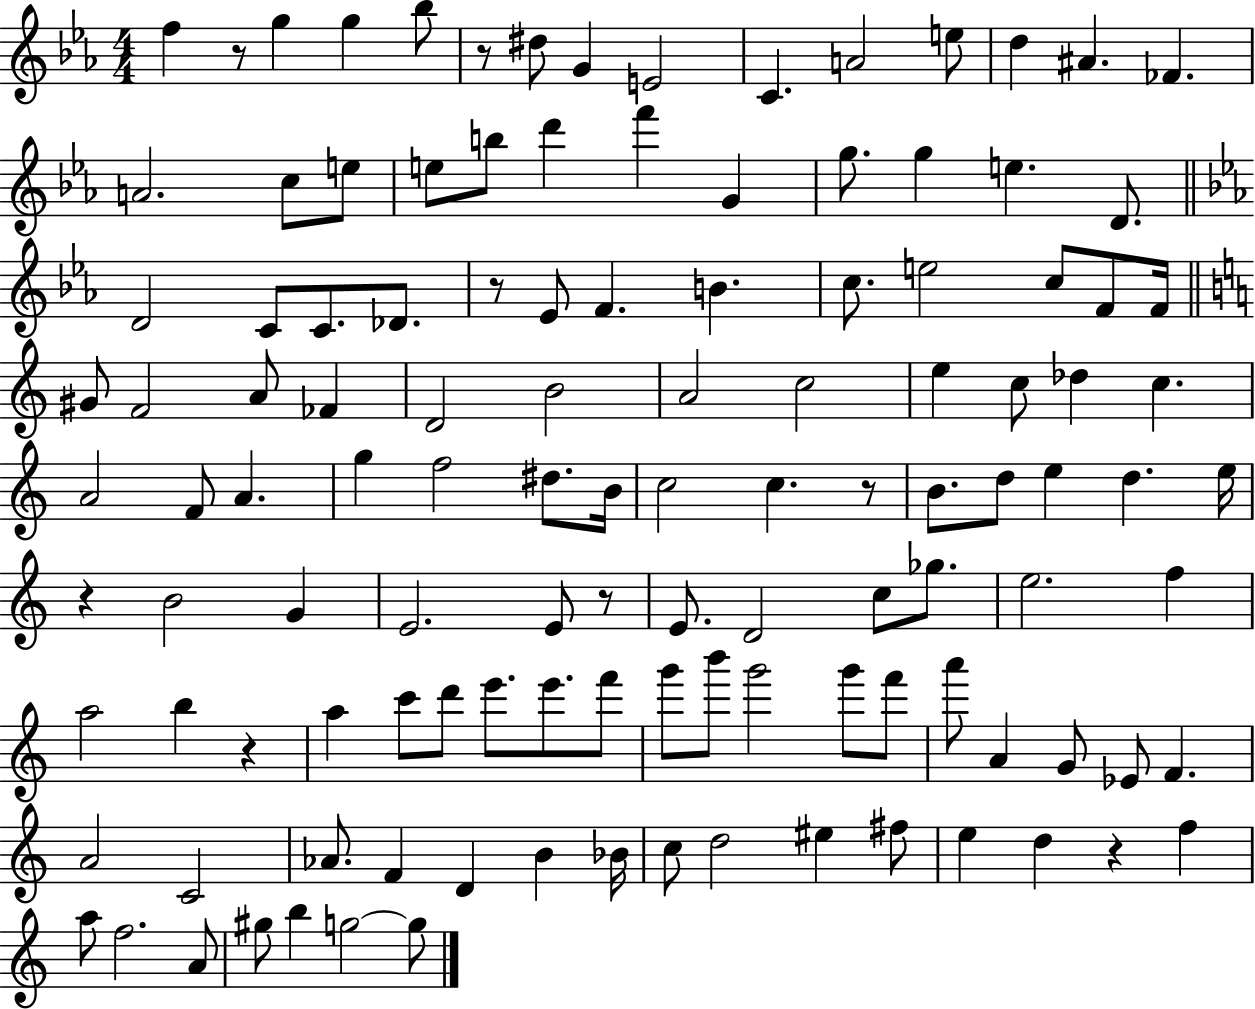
F5/q R/e G5/q G5/q Bb5/e R/e D#5/e G4/q E4/h C4/q. A4/h E5/e D5/q A#4/q. Fb4/q. A4/h. C5/e E5/e E5/e B5/e D6/q F6/q G4/q G5/e. G5/q E5/q. D4/e. D4/h C4/e C4/e. Db4/e. R/e Eb4/e F4/q. B4/q. C5/e. E5/h C5/e F4/e F4/s G#4/e F4/h A4/e Fb4/q D4/h B4/h A4/h C5/h E5/q C5/e Db5/q C5/q. A4/h F4/e A4/q. G5/q F5/h D#5/e. B4/s C5/h C5/q. R/e B4/e. D5/e E5/q D5/q. E5/s R/q B4/h G4/q E4/h. E4/e R/e E4/e. D4/h C5/e Gb5/e. E5/h. F5/q A5/h B5/q R/q A5/q C6/e D6/e E6/e. E6/e. F6/e G6/e B6/e G6/h G6/e F6/e A6/e A4/q G4/e Eb4/e F4/q. A4/h C4/h Ab4/e. F4/q D4/q B4/q Bb4/s C5/e D5/h E#5/q F#5/e E5/q D5/q R/q F5/q A5/e F5/h. A4/e G#5/e B5/q G5/h G5/e